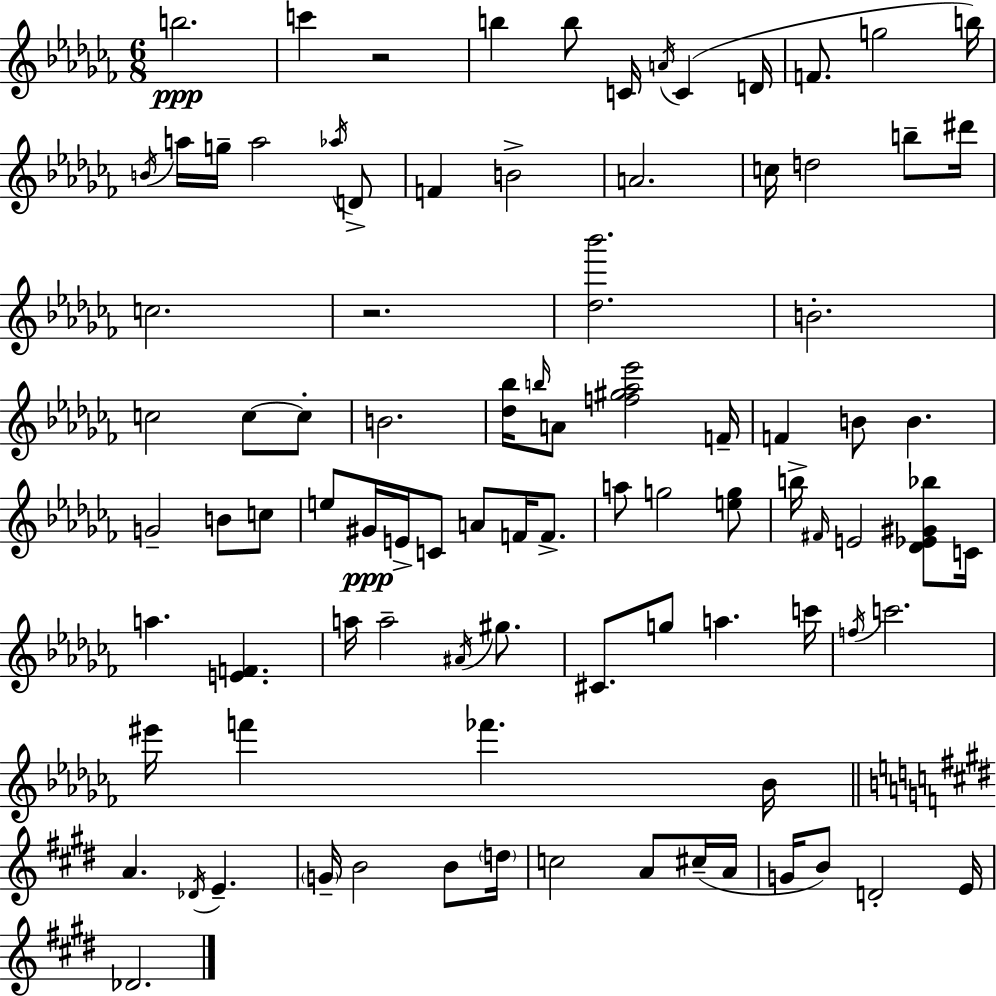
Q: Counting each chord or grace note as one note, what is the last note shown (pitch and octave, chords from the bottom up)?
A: Db4